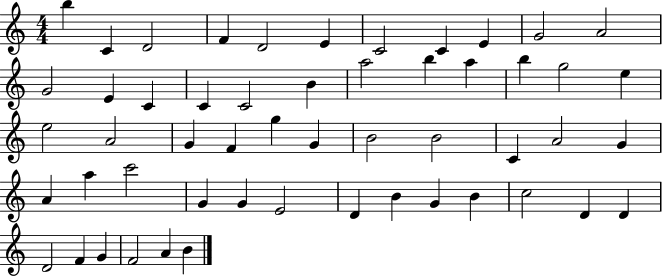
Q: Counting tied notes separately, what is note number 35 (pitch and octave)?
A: A4